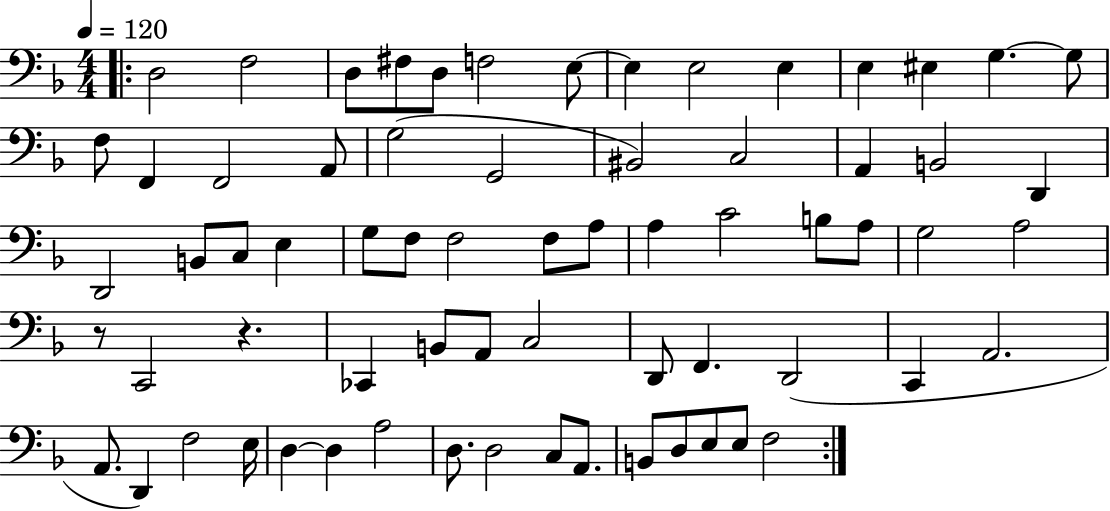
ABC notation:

X:1
T:
M:4/4
L:1/8
Q:1/4=120
K:F clef=bass
|: D,4 F,4 | D, ^F, D, =F,4 E,- | E,2 E,4 E,2 | E,2 ^E,2 G,3- G, |
F, F,,2 F,,4 A,, | (G,4 G,,4 | ^B,,4) C,4 | A,,2 =B,,4 D,,2 |
D,,4 =B,, C, E,2 | G, F, F,4 F, A, | A,2 C4 =B, A, | G,4 A,4 |
z C,,4 z3 | _C,,2 =B,, A,, =C,4 | D,, F,,3 (D,,4 | C,,2 A,,6 |
A,,3/2 D,,2) F,4 E,/2 | D,2- D,2 A,4 | D,3/2 D,4 C, A,,3/2 | =B,, D, E, E, F,4 :|